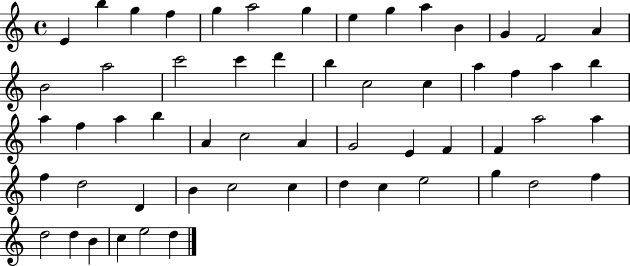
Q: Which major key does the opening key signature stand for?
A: C major